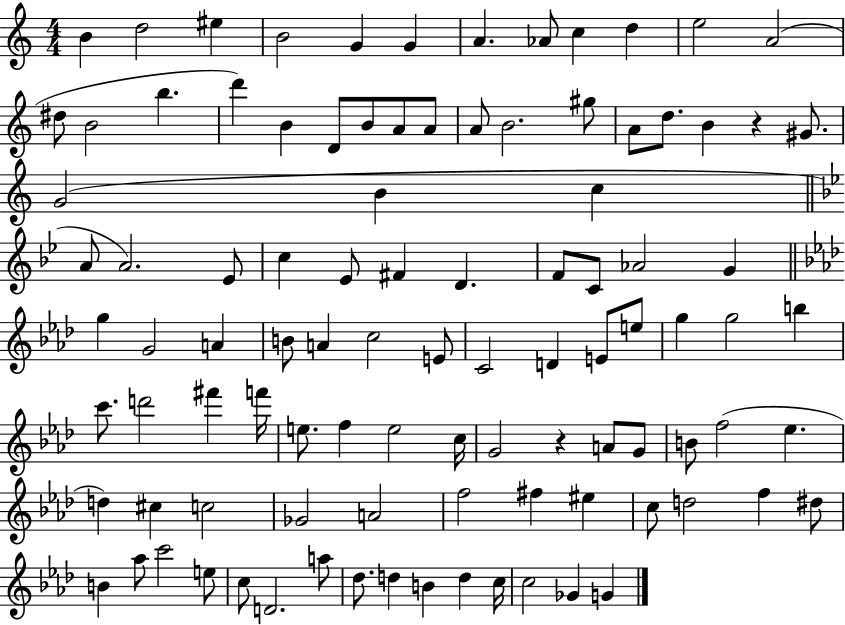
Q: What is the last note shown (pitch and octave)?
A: G4